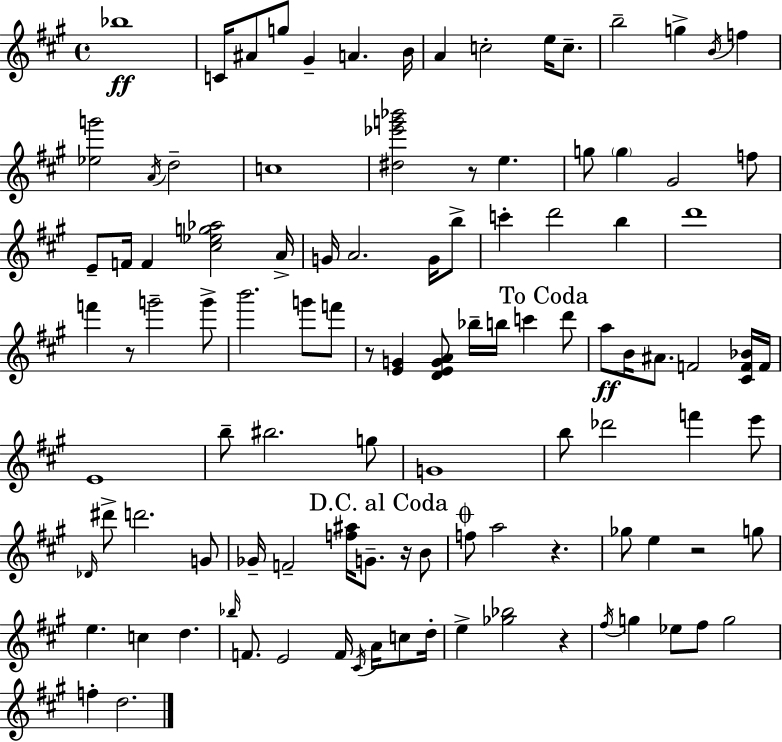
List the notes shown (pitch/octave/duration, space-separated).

Bb5/w C4/s A#4/e G5/e G#4/q A4/q. B4/s A4/q C5/h E5/s C5/e. B5/h G5/q {B4/s} F5/q [Eb5,G6]/h {A4/s} D5/h C5/w [D#5,Eb6,G6,Bb6]/h R/e E5/q. G5/e G5/q G#4/h F5/e E4/e F4/s F4/q [C#5,Eb5,G5,Ab5]/h A4/s G4/s A4/h. G4/s B5/e C6/q D6/h B5/q D6/w F6/q R/e G6/h G6/e B6/h. G6/e F6/e R/e [E4,G4]/q [D4,E4,G4,A4]/e Bb5/s B5/s C6/q D6/e A5/e B4/s A#4/e. F4/h [C#4,F4,Bb4]/s F4/s E4/w B5/e B#5/h. G5/e G4/w B5/e Db6/h F6/q E6/e {Db4/s} D#6/e D6/h. G4/e Gb4/s F4/h [F5,A#5]/s G4/e. R/s B4/e F5/e A5/h R/q. Gb5/e E5/q R/h G5/e E5/q. C5/q D5/q. {Bb5/s} F4/e. E4/h F4/s {C#4/s} A4/s C5/e D5/s E5/q [Gb5,Bb5]/h R/q {F#5/s} G5/q Eb5/e F#5/e G5/h F5/q D5/h.